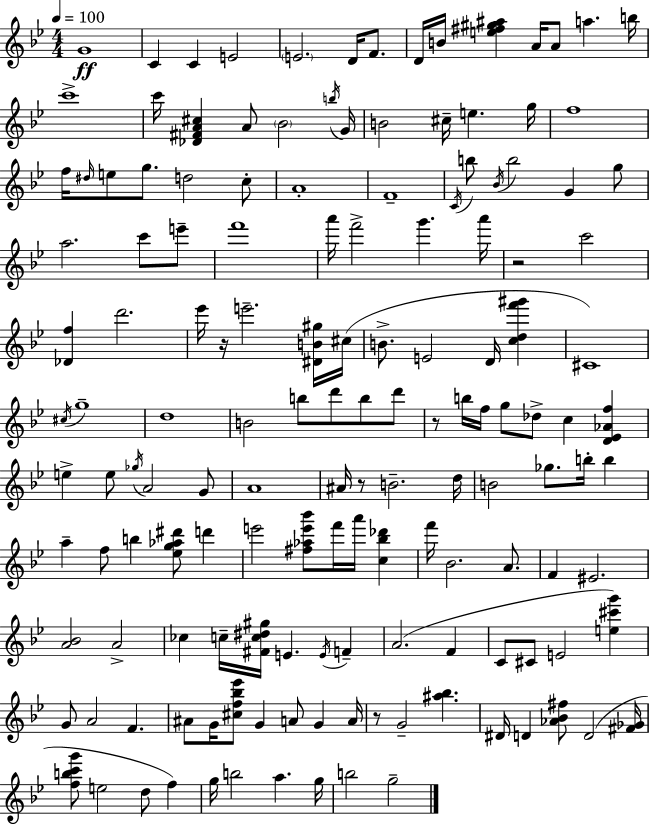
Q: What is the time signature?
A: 4/4